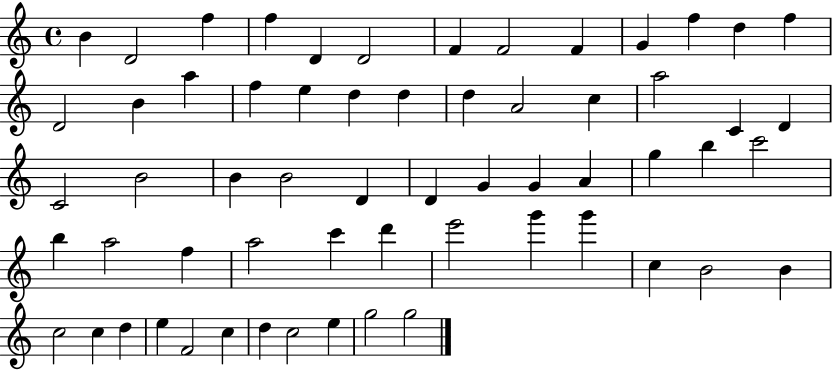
B4/q D4/h F5/q F5/q D4/q D4/h F4/q F4/h F4/q G4/q F5/q D5/q F5/q D4/h B4/q A5/q F5/q E5/q D5/q D5/q D5/q A4/h C5/q A5/h C4/q D4/q C4/h B4/h B4/q B4/h D4/q D4/q G4/q G4/q A4/q G5/q B5/q C6/h B5/q A5/h F5/q A5/h C6/q D6/q E6/h G6/q G6/q C5/q B4/h B4/q C5/h C5/q D5/q E5/q F4/h C5/q D5/q C5/h E5/q G5/h G5/h